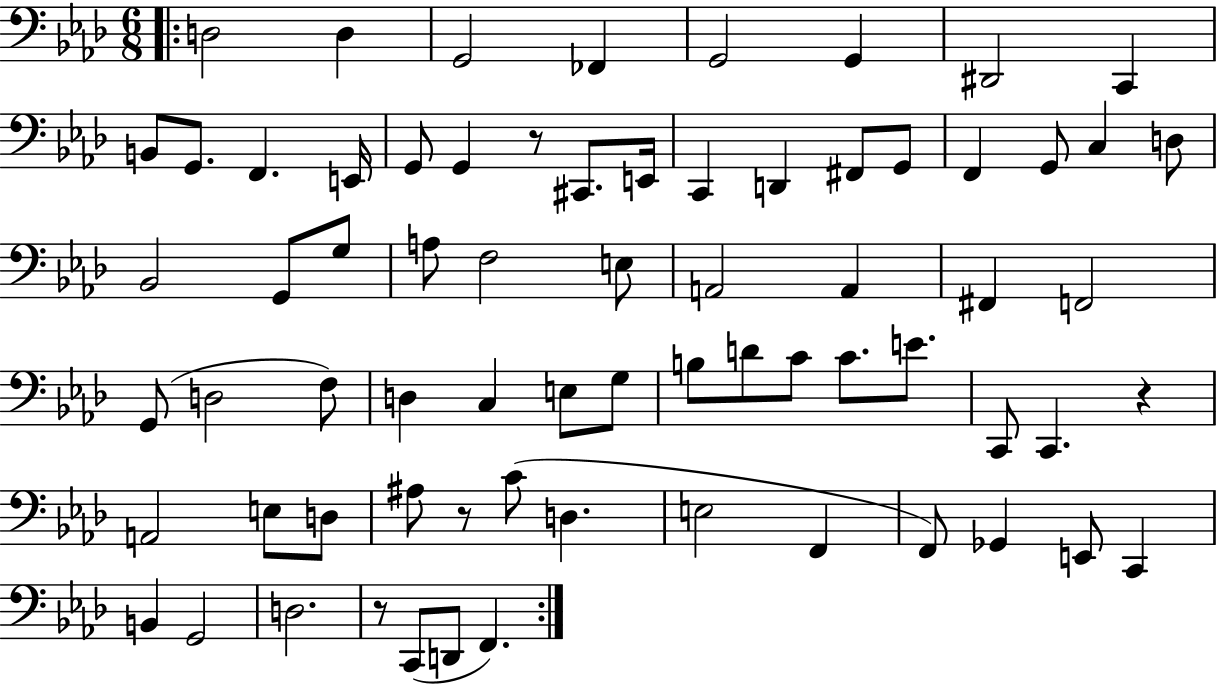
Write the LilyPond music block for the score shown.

{
  \clef bass
  \numericTimeSignature
  \time 6/8
  \key aes \major
  \repeat volta 2 { \bar ".|:" d2 d4 | g,2 fes,4 | g,2 g,4 | dis,2 c,4 | \break b,8 g,8. f,4. e,16 | g,8 g,4 r8 cis,8. e,16 | c,4 d,4 fis,8 g,8 | f,4 g,8 c4 d8 | \break bes,2 g,8 g8 | a8 f2 e8 | a,2 a,4 | fis,4 f,2 | \break g,8( d2 f8) | d4 c4 e8 g8 | b8 d'8 c'8 c'8. e'8. | c,8 c,4. r4 | \break a,2 e8 d8 | ais8 r8 c'8( d4. | e2 f,4 | f,8) ges,4 e,8 c,4 | \break b,4 g,2 | d2. | r8 c,8( d,8 f,4.) | }
}